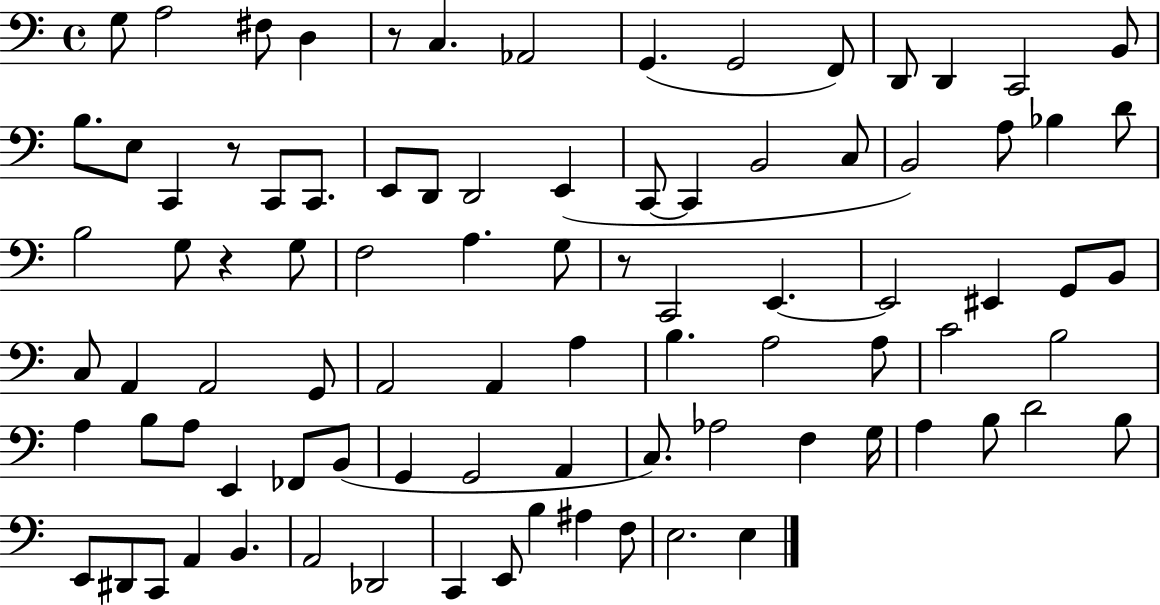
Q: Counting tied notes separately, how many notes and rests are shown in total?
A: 89